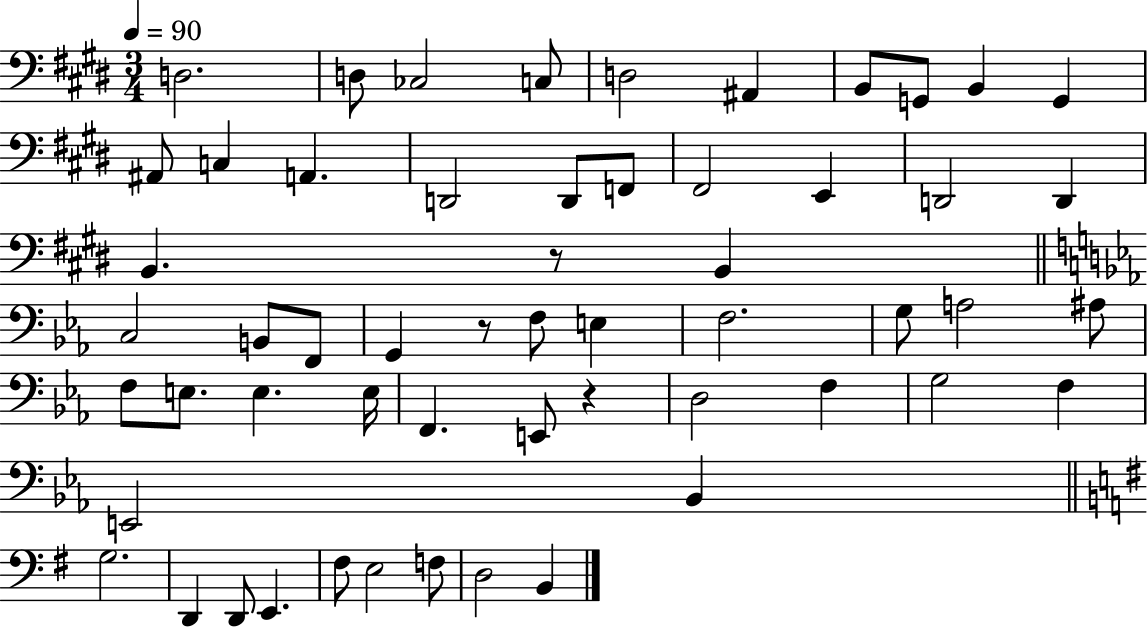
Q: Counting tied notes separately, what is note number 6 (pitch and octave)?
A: A#2